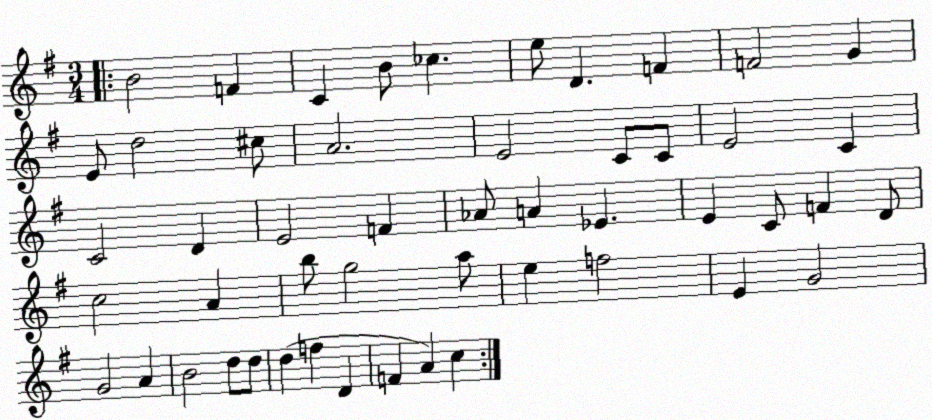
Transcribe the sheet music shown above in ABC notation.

X:1
T:
M:3/4
L:1/8
K:G
|: B4 =F2 | C2 B _c3 | e D3 =F2 | =F4 G2 |
E d4 ^c | A6 | E4 C C | E4 C2 |
C4 D2 | E4 =F2 | _A =A2 _E3 | E2 C =F2 D |
c4 A2 | b g4 a | e2 =f4 | E2 G4 |
G4 A2 | B4 d d | (d2 =f2 D2 | =F2 A2) c2 :|